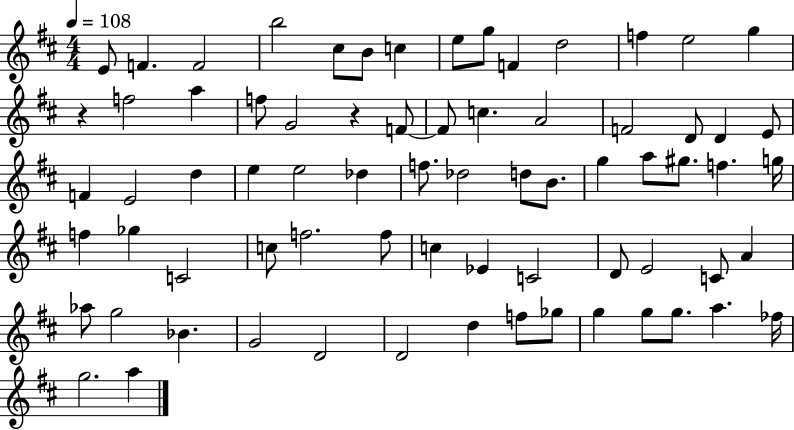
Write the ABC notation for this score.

X:1
T:
M:4/4
L:1/8
Q:1/4=108
K:D
E =F3 =F4 | b4 c B =c2 | e g =F2 d4 | =f2 e4 g2 |
z2 =f4 a2 | =f G4 z2 =F- | =F =c3 A4 | =F4 D D2 E |
=F2 E4 d2 | e2 e4 _d2 | =f3/2 _d4 =d B3/2 | g2 a ^g3/2 =f3 =g/2 |
=f2 _g2 =C4 | =c =f6 =f | =c2 _E2 =C4 | D E4 =C A2 |
_a g4 _B3 | G4 D4 | D4 d2 =f _g | g2 g g3/2 a3 _f/2 |
g6 a2 |]